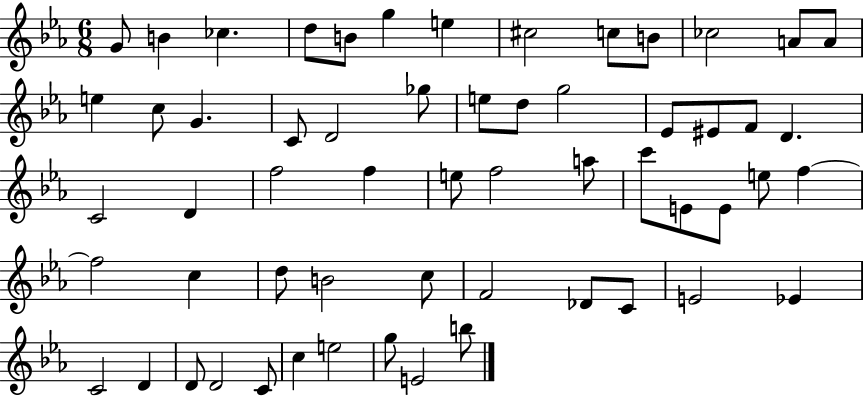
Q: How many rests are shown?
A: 0